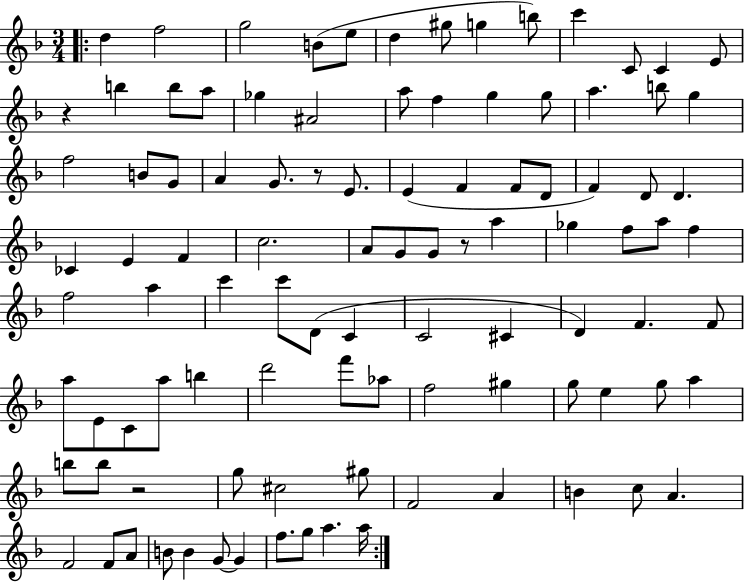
D5/q F5/h G5/h B4/e E5/e D5/q G#5/e G5/q B5/e C6/q C4/e C4/q E4/e R/q B5/q B5/e A5/e Gb5/q A#4/h A5/e F5/q G5/q G5/e A5/q. B5/e G5/q F5/h B4/e G4/e A4/q G4/e. R/e E4/e. E4/q F4/q F4/e D4/e F4/q D4/e D4/q. Cb4/q E4/q F4/q C5/h. A4/e G4/e G4/e R/e A5/q Gb5/q F5/e A5/e F5/q F5/h A5/q C6/q C6/e D4/e C4/q C4/h C#4/q D4/q F4/q. F4/e A5/e E4/e C4/e A5/e B5/q D6/h F6/e Ab5/e F5/h G#5/q G5/e E5/q G5/e A5/q B5/e B5/e R/h G5/e C#5/h G#5/e F4/h A4/q B4/q C5/e A4/q. F4/h F4/e A4/e B4/e B4/q G4/e G4/q F5/e. G5/e A5/q. A5/s